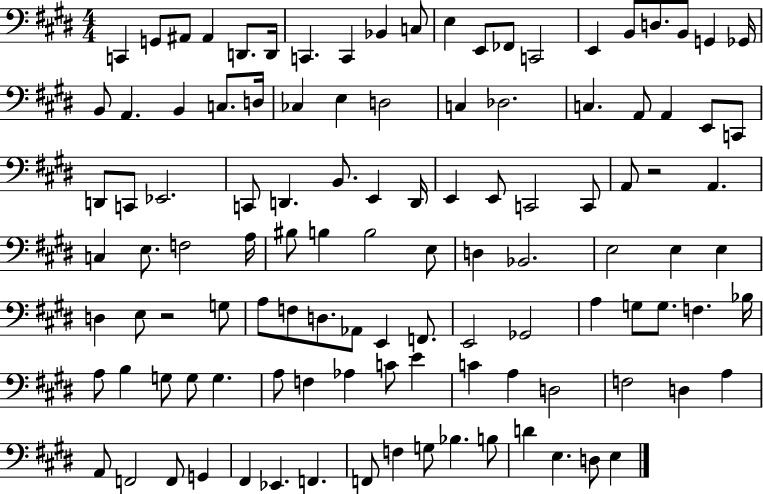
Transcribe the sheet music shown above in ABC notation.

X:1
T:
M:4/4
L:1/8
K:E clef=bass
=C,,2 =G,, ^A,, ^A,,2 =D,,3/2 =D,,/2 | =C,,3 =C,,2 _B,,2 =C, | E,2 E,, _F,, =C,,4 | E,,2 B,, =D,3/2 B,, =G,,2 _G,,/2 |
B,, A,,3 B,,2 =C,3/2 =D,/2 | _C,2 E,2 =D,4 | =C,2 _D,6 | =C,3 A,, A,,2 E,, =C,, |
=D,, =C,, _E,,6 | =C,, =D,,3 B,,3/2 E,,2 =D,,/2 | E,,2 E,, =C,,4 =C,, | A,, z4 A,,3 |
=C,2 E,3/2 =F,4 A,/2 | ^B, =B,2 =B,4 E, | =D,2 _B,,6 | E,4 E,2 E,2 |
=D,2 E, z4 =G, | A, =F, =D,3/2 _A,, E,,2 =F,,3/2 | E,,4 _G,,4 | A,2 =G, =G,3/2 =F,3 _B,/2 |
A, B,2 =G, =G, =G,3 | A, =F,2 _A,2 =C E2 | =C2 A,2 =D,4 | =F,4 =D,2 A,2 |
A,, =F,,4 =F,, =G,,2 | F,,2 _E,,3 =F,,3 | =F,, =F,2 =G, _B,3 =B, | =D2 E,3 =D, E,2 |]